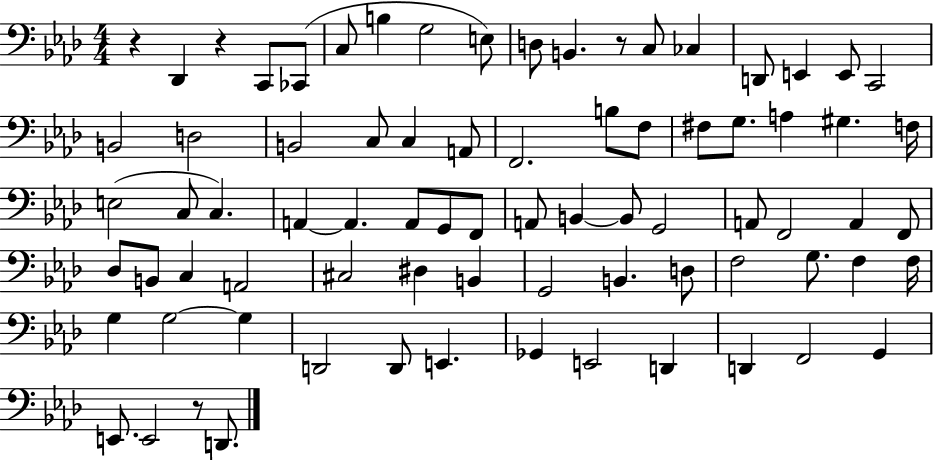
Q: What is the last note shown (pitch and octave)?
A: D2